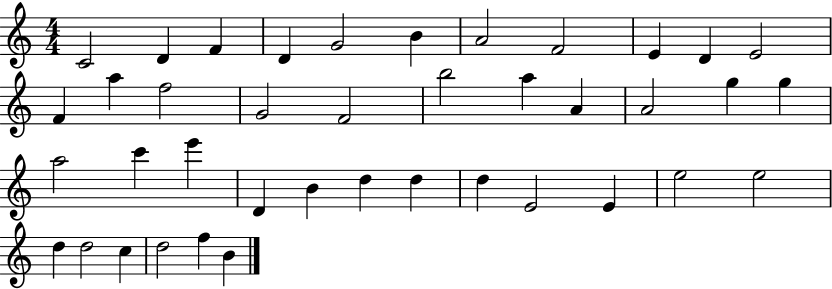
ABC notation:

X:1
T:
M:4/4
L:1/8
K:C
C4 D2 F2 | D2 G4 B2 | A4 F4 | E2 D2 E4 |
F2 a2 f4 | G4 F4 | b4 a2 A2 | A4 g2 g2 |
a4 c'2 e'2 | D2 B2 d2 d2 | d2 E4 E2 | e4 e4 |
d2 d4 c2 | d4 f2 B2 |]